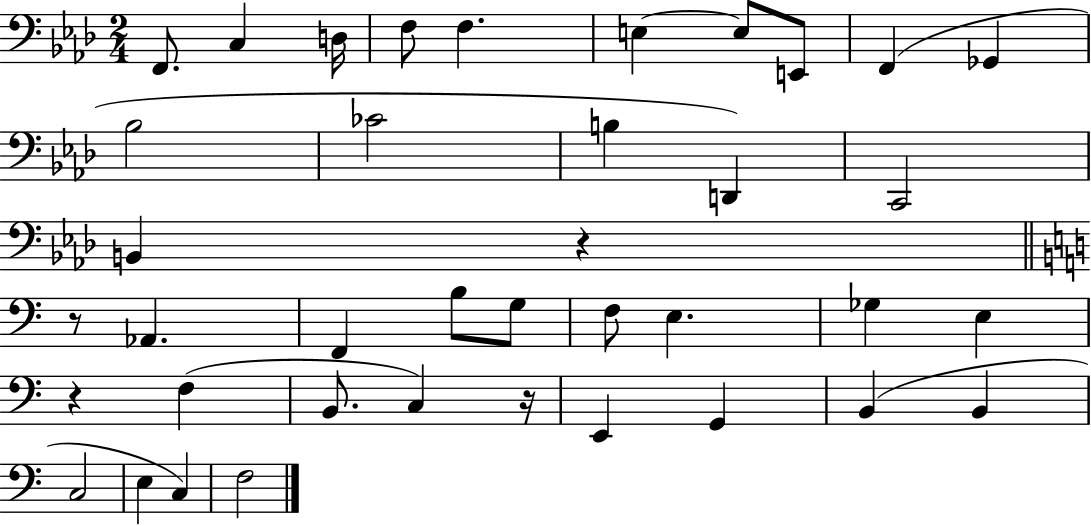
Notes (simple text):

F2/e. C3/q D3/s F3/e F3/q. E3/q E3/e E2/e F2/q Gb2/q Bb3/h Cb4/h B3/q D2/q C2/h B2/q R/q R/e Ab2/q. F2/q B3/e G3/e F3/e E3/q. Gb3/q E3/q R/q F3/q B2/e. C3/q R/s E2/q G2/q B2/q B2/q C3/h E3/q C3/q F3/h